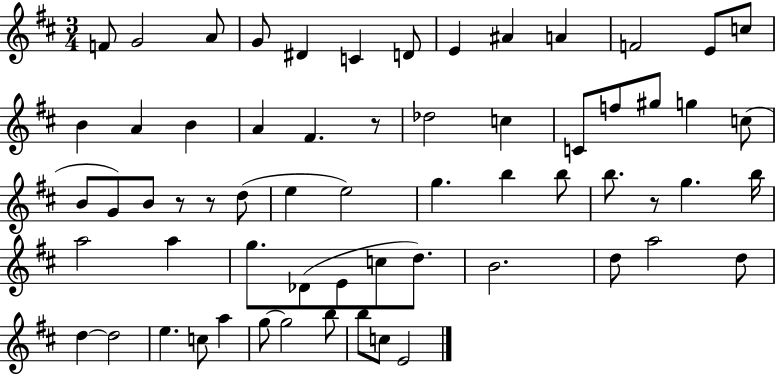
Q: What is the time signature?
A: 3/4